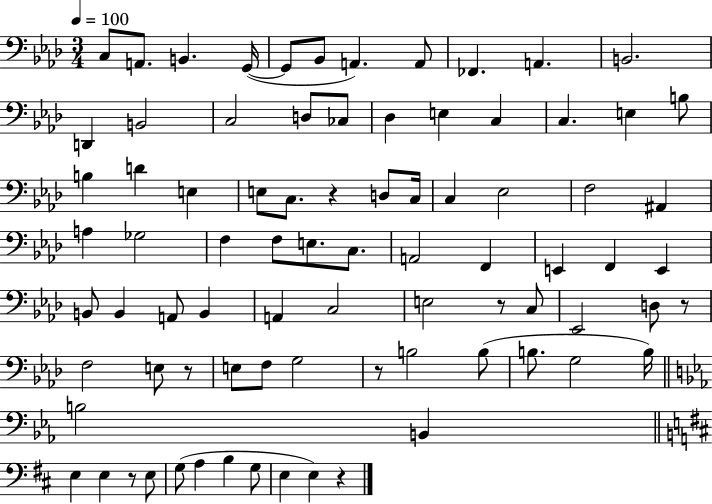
C3/e A2/e. B2/q. G2/s G2/e Bb2/e A2/q. A2/e Fb2/q. A2/q. B2/h. D2/q B2/h C3/h D3/e Cb3/e Db3/q E3/q C3/q C3/q. E3/q B3/e B3/q D4/q E3/q E3/e C3/e. R/q D3/e C3/s C3/q Eb3/h F3/h A#2/q A3/q Gb3/h F3/q F3/e E3/e. C3/e. A2/h F2/q E2/q F2/q E2/q B2/e B2/q A2/e B2/q A2/q C3/h E3/h R/e C3/e Eb2/h D3/e R/e F3/h E3/e R/e E3/e F3/e G3/h R/e B3/h B3/e B3/e. G3/h B3/s B3/h B2/q E3/q E3/q R/e E3/e G3/e A3/q B3/q G3/e E3/q E3/q R/q